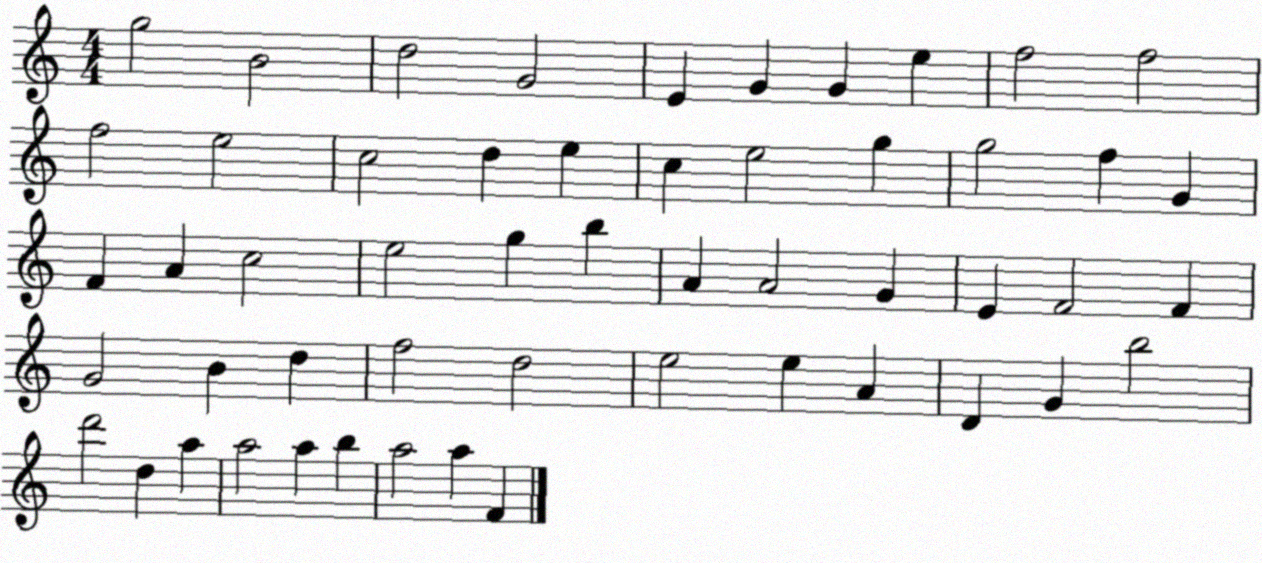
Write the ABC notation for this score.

X:1
T:
M:4/4
L:1/8
K:C
g4 B4 | d4 G4 | E2 G2 G2 e2 | f4 f4 |
f4 e4 | c4 d2 e2 | c2 e4 g2 | g4 f2 G2 |
F2 A2 c4 | e4 g2 b2 | A2 A4 G2 | E2 F4 F2 |
G4 B2 d2 | f4 d4 | e4 e2 A2 | D2 G2 b4 |
d'4 d2 a2 | a4 a2 b2 | a4 a2 F2 |]